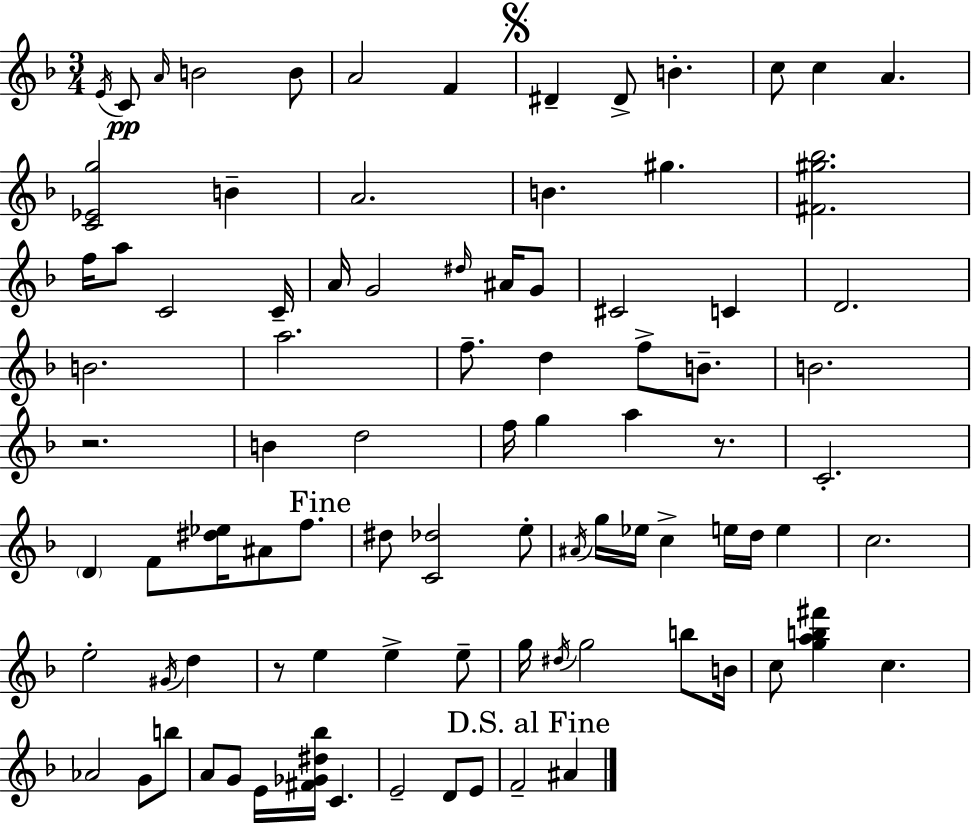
X:1
T:
M:3/4
L:1/8
K:F
{/E/2} !pp!C {A/2} =B4 =B | A4 F2 !segno!| !tenuto!^D2 !accent!^D .=B3 | c c2 A3 |
[C_Eg]4 !tenuto!=B2 | A6 | =B3 ^g3 | [^F^gb]6 |
f/2 a C4 !tenuto!C/2 | A/2 G4 {^d/2} ^A/2 G | ^C4 =C2 | D6 |
=B6 | a6 | !tenuto!f3/2 d2 !accent!f !tenuto!=B3/2 | =B6 |
z6 | =B2 d4 | f/2 g2 a2 z3/2 | .C6 |
D2 F [^d_e]/2 ^A f3/2 "^Fine"| ^d [C_d]4 .e | {/^A/2} g/2 _e/2 !accent!c2 =e/2 d/2 =e2 | c6 |
.e4 {/^G/2} d2 | z e2 !accent!e2 !tenuto!e | g/2 {/^d/2} g4 =b =B/2 | c [ga=b^f']2 c3 |
_A4 G =b | A G E/2 [^F_G^db]/2 C3 | !tenuto!E4 D E | !tenuto!F4 ^A2 "^D.S. al Fine"|]